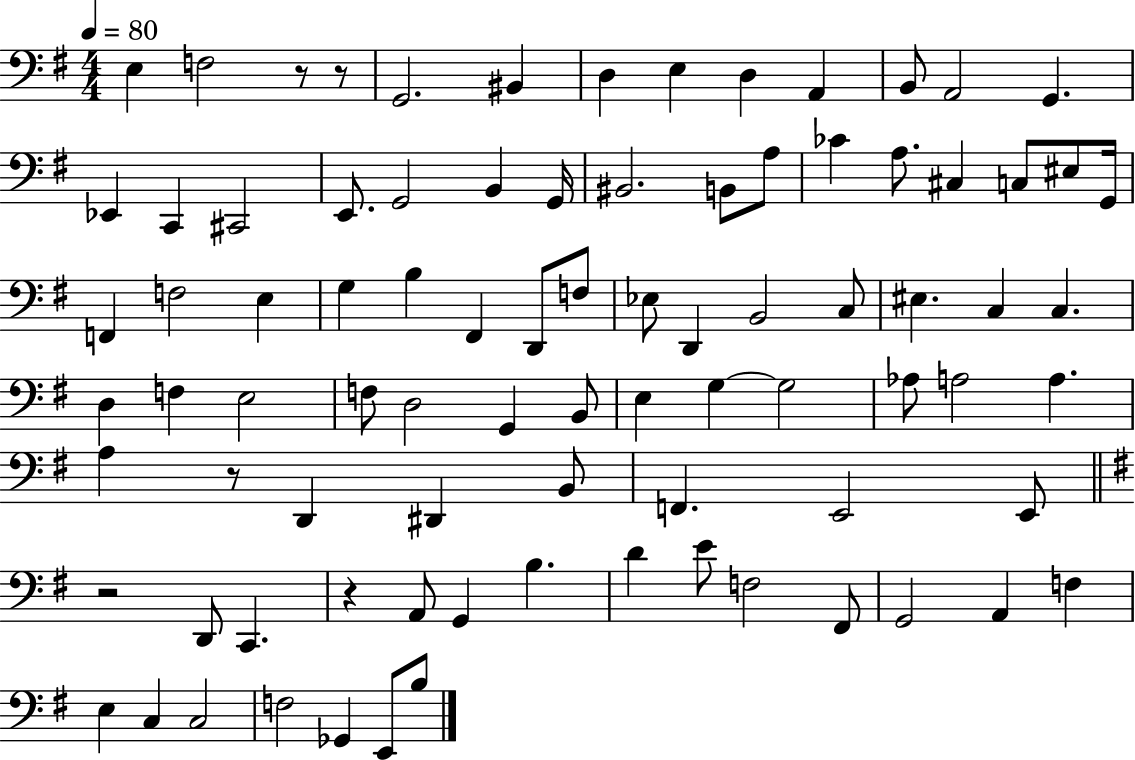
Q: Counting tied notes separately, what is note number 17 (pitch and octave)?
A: B2